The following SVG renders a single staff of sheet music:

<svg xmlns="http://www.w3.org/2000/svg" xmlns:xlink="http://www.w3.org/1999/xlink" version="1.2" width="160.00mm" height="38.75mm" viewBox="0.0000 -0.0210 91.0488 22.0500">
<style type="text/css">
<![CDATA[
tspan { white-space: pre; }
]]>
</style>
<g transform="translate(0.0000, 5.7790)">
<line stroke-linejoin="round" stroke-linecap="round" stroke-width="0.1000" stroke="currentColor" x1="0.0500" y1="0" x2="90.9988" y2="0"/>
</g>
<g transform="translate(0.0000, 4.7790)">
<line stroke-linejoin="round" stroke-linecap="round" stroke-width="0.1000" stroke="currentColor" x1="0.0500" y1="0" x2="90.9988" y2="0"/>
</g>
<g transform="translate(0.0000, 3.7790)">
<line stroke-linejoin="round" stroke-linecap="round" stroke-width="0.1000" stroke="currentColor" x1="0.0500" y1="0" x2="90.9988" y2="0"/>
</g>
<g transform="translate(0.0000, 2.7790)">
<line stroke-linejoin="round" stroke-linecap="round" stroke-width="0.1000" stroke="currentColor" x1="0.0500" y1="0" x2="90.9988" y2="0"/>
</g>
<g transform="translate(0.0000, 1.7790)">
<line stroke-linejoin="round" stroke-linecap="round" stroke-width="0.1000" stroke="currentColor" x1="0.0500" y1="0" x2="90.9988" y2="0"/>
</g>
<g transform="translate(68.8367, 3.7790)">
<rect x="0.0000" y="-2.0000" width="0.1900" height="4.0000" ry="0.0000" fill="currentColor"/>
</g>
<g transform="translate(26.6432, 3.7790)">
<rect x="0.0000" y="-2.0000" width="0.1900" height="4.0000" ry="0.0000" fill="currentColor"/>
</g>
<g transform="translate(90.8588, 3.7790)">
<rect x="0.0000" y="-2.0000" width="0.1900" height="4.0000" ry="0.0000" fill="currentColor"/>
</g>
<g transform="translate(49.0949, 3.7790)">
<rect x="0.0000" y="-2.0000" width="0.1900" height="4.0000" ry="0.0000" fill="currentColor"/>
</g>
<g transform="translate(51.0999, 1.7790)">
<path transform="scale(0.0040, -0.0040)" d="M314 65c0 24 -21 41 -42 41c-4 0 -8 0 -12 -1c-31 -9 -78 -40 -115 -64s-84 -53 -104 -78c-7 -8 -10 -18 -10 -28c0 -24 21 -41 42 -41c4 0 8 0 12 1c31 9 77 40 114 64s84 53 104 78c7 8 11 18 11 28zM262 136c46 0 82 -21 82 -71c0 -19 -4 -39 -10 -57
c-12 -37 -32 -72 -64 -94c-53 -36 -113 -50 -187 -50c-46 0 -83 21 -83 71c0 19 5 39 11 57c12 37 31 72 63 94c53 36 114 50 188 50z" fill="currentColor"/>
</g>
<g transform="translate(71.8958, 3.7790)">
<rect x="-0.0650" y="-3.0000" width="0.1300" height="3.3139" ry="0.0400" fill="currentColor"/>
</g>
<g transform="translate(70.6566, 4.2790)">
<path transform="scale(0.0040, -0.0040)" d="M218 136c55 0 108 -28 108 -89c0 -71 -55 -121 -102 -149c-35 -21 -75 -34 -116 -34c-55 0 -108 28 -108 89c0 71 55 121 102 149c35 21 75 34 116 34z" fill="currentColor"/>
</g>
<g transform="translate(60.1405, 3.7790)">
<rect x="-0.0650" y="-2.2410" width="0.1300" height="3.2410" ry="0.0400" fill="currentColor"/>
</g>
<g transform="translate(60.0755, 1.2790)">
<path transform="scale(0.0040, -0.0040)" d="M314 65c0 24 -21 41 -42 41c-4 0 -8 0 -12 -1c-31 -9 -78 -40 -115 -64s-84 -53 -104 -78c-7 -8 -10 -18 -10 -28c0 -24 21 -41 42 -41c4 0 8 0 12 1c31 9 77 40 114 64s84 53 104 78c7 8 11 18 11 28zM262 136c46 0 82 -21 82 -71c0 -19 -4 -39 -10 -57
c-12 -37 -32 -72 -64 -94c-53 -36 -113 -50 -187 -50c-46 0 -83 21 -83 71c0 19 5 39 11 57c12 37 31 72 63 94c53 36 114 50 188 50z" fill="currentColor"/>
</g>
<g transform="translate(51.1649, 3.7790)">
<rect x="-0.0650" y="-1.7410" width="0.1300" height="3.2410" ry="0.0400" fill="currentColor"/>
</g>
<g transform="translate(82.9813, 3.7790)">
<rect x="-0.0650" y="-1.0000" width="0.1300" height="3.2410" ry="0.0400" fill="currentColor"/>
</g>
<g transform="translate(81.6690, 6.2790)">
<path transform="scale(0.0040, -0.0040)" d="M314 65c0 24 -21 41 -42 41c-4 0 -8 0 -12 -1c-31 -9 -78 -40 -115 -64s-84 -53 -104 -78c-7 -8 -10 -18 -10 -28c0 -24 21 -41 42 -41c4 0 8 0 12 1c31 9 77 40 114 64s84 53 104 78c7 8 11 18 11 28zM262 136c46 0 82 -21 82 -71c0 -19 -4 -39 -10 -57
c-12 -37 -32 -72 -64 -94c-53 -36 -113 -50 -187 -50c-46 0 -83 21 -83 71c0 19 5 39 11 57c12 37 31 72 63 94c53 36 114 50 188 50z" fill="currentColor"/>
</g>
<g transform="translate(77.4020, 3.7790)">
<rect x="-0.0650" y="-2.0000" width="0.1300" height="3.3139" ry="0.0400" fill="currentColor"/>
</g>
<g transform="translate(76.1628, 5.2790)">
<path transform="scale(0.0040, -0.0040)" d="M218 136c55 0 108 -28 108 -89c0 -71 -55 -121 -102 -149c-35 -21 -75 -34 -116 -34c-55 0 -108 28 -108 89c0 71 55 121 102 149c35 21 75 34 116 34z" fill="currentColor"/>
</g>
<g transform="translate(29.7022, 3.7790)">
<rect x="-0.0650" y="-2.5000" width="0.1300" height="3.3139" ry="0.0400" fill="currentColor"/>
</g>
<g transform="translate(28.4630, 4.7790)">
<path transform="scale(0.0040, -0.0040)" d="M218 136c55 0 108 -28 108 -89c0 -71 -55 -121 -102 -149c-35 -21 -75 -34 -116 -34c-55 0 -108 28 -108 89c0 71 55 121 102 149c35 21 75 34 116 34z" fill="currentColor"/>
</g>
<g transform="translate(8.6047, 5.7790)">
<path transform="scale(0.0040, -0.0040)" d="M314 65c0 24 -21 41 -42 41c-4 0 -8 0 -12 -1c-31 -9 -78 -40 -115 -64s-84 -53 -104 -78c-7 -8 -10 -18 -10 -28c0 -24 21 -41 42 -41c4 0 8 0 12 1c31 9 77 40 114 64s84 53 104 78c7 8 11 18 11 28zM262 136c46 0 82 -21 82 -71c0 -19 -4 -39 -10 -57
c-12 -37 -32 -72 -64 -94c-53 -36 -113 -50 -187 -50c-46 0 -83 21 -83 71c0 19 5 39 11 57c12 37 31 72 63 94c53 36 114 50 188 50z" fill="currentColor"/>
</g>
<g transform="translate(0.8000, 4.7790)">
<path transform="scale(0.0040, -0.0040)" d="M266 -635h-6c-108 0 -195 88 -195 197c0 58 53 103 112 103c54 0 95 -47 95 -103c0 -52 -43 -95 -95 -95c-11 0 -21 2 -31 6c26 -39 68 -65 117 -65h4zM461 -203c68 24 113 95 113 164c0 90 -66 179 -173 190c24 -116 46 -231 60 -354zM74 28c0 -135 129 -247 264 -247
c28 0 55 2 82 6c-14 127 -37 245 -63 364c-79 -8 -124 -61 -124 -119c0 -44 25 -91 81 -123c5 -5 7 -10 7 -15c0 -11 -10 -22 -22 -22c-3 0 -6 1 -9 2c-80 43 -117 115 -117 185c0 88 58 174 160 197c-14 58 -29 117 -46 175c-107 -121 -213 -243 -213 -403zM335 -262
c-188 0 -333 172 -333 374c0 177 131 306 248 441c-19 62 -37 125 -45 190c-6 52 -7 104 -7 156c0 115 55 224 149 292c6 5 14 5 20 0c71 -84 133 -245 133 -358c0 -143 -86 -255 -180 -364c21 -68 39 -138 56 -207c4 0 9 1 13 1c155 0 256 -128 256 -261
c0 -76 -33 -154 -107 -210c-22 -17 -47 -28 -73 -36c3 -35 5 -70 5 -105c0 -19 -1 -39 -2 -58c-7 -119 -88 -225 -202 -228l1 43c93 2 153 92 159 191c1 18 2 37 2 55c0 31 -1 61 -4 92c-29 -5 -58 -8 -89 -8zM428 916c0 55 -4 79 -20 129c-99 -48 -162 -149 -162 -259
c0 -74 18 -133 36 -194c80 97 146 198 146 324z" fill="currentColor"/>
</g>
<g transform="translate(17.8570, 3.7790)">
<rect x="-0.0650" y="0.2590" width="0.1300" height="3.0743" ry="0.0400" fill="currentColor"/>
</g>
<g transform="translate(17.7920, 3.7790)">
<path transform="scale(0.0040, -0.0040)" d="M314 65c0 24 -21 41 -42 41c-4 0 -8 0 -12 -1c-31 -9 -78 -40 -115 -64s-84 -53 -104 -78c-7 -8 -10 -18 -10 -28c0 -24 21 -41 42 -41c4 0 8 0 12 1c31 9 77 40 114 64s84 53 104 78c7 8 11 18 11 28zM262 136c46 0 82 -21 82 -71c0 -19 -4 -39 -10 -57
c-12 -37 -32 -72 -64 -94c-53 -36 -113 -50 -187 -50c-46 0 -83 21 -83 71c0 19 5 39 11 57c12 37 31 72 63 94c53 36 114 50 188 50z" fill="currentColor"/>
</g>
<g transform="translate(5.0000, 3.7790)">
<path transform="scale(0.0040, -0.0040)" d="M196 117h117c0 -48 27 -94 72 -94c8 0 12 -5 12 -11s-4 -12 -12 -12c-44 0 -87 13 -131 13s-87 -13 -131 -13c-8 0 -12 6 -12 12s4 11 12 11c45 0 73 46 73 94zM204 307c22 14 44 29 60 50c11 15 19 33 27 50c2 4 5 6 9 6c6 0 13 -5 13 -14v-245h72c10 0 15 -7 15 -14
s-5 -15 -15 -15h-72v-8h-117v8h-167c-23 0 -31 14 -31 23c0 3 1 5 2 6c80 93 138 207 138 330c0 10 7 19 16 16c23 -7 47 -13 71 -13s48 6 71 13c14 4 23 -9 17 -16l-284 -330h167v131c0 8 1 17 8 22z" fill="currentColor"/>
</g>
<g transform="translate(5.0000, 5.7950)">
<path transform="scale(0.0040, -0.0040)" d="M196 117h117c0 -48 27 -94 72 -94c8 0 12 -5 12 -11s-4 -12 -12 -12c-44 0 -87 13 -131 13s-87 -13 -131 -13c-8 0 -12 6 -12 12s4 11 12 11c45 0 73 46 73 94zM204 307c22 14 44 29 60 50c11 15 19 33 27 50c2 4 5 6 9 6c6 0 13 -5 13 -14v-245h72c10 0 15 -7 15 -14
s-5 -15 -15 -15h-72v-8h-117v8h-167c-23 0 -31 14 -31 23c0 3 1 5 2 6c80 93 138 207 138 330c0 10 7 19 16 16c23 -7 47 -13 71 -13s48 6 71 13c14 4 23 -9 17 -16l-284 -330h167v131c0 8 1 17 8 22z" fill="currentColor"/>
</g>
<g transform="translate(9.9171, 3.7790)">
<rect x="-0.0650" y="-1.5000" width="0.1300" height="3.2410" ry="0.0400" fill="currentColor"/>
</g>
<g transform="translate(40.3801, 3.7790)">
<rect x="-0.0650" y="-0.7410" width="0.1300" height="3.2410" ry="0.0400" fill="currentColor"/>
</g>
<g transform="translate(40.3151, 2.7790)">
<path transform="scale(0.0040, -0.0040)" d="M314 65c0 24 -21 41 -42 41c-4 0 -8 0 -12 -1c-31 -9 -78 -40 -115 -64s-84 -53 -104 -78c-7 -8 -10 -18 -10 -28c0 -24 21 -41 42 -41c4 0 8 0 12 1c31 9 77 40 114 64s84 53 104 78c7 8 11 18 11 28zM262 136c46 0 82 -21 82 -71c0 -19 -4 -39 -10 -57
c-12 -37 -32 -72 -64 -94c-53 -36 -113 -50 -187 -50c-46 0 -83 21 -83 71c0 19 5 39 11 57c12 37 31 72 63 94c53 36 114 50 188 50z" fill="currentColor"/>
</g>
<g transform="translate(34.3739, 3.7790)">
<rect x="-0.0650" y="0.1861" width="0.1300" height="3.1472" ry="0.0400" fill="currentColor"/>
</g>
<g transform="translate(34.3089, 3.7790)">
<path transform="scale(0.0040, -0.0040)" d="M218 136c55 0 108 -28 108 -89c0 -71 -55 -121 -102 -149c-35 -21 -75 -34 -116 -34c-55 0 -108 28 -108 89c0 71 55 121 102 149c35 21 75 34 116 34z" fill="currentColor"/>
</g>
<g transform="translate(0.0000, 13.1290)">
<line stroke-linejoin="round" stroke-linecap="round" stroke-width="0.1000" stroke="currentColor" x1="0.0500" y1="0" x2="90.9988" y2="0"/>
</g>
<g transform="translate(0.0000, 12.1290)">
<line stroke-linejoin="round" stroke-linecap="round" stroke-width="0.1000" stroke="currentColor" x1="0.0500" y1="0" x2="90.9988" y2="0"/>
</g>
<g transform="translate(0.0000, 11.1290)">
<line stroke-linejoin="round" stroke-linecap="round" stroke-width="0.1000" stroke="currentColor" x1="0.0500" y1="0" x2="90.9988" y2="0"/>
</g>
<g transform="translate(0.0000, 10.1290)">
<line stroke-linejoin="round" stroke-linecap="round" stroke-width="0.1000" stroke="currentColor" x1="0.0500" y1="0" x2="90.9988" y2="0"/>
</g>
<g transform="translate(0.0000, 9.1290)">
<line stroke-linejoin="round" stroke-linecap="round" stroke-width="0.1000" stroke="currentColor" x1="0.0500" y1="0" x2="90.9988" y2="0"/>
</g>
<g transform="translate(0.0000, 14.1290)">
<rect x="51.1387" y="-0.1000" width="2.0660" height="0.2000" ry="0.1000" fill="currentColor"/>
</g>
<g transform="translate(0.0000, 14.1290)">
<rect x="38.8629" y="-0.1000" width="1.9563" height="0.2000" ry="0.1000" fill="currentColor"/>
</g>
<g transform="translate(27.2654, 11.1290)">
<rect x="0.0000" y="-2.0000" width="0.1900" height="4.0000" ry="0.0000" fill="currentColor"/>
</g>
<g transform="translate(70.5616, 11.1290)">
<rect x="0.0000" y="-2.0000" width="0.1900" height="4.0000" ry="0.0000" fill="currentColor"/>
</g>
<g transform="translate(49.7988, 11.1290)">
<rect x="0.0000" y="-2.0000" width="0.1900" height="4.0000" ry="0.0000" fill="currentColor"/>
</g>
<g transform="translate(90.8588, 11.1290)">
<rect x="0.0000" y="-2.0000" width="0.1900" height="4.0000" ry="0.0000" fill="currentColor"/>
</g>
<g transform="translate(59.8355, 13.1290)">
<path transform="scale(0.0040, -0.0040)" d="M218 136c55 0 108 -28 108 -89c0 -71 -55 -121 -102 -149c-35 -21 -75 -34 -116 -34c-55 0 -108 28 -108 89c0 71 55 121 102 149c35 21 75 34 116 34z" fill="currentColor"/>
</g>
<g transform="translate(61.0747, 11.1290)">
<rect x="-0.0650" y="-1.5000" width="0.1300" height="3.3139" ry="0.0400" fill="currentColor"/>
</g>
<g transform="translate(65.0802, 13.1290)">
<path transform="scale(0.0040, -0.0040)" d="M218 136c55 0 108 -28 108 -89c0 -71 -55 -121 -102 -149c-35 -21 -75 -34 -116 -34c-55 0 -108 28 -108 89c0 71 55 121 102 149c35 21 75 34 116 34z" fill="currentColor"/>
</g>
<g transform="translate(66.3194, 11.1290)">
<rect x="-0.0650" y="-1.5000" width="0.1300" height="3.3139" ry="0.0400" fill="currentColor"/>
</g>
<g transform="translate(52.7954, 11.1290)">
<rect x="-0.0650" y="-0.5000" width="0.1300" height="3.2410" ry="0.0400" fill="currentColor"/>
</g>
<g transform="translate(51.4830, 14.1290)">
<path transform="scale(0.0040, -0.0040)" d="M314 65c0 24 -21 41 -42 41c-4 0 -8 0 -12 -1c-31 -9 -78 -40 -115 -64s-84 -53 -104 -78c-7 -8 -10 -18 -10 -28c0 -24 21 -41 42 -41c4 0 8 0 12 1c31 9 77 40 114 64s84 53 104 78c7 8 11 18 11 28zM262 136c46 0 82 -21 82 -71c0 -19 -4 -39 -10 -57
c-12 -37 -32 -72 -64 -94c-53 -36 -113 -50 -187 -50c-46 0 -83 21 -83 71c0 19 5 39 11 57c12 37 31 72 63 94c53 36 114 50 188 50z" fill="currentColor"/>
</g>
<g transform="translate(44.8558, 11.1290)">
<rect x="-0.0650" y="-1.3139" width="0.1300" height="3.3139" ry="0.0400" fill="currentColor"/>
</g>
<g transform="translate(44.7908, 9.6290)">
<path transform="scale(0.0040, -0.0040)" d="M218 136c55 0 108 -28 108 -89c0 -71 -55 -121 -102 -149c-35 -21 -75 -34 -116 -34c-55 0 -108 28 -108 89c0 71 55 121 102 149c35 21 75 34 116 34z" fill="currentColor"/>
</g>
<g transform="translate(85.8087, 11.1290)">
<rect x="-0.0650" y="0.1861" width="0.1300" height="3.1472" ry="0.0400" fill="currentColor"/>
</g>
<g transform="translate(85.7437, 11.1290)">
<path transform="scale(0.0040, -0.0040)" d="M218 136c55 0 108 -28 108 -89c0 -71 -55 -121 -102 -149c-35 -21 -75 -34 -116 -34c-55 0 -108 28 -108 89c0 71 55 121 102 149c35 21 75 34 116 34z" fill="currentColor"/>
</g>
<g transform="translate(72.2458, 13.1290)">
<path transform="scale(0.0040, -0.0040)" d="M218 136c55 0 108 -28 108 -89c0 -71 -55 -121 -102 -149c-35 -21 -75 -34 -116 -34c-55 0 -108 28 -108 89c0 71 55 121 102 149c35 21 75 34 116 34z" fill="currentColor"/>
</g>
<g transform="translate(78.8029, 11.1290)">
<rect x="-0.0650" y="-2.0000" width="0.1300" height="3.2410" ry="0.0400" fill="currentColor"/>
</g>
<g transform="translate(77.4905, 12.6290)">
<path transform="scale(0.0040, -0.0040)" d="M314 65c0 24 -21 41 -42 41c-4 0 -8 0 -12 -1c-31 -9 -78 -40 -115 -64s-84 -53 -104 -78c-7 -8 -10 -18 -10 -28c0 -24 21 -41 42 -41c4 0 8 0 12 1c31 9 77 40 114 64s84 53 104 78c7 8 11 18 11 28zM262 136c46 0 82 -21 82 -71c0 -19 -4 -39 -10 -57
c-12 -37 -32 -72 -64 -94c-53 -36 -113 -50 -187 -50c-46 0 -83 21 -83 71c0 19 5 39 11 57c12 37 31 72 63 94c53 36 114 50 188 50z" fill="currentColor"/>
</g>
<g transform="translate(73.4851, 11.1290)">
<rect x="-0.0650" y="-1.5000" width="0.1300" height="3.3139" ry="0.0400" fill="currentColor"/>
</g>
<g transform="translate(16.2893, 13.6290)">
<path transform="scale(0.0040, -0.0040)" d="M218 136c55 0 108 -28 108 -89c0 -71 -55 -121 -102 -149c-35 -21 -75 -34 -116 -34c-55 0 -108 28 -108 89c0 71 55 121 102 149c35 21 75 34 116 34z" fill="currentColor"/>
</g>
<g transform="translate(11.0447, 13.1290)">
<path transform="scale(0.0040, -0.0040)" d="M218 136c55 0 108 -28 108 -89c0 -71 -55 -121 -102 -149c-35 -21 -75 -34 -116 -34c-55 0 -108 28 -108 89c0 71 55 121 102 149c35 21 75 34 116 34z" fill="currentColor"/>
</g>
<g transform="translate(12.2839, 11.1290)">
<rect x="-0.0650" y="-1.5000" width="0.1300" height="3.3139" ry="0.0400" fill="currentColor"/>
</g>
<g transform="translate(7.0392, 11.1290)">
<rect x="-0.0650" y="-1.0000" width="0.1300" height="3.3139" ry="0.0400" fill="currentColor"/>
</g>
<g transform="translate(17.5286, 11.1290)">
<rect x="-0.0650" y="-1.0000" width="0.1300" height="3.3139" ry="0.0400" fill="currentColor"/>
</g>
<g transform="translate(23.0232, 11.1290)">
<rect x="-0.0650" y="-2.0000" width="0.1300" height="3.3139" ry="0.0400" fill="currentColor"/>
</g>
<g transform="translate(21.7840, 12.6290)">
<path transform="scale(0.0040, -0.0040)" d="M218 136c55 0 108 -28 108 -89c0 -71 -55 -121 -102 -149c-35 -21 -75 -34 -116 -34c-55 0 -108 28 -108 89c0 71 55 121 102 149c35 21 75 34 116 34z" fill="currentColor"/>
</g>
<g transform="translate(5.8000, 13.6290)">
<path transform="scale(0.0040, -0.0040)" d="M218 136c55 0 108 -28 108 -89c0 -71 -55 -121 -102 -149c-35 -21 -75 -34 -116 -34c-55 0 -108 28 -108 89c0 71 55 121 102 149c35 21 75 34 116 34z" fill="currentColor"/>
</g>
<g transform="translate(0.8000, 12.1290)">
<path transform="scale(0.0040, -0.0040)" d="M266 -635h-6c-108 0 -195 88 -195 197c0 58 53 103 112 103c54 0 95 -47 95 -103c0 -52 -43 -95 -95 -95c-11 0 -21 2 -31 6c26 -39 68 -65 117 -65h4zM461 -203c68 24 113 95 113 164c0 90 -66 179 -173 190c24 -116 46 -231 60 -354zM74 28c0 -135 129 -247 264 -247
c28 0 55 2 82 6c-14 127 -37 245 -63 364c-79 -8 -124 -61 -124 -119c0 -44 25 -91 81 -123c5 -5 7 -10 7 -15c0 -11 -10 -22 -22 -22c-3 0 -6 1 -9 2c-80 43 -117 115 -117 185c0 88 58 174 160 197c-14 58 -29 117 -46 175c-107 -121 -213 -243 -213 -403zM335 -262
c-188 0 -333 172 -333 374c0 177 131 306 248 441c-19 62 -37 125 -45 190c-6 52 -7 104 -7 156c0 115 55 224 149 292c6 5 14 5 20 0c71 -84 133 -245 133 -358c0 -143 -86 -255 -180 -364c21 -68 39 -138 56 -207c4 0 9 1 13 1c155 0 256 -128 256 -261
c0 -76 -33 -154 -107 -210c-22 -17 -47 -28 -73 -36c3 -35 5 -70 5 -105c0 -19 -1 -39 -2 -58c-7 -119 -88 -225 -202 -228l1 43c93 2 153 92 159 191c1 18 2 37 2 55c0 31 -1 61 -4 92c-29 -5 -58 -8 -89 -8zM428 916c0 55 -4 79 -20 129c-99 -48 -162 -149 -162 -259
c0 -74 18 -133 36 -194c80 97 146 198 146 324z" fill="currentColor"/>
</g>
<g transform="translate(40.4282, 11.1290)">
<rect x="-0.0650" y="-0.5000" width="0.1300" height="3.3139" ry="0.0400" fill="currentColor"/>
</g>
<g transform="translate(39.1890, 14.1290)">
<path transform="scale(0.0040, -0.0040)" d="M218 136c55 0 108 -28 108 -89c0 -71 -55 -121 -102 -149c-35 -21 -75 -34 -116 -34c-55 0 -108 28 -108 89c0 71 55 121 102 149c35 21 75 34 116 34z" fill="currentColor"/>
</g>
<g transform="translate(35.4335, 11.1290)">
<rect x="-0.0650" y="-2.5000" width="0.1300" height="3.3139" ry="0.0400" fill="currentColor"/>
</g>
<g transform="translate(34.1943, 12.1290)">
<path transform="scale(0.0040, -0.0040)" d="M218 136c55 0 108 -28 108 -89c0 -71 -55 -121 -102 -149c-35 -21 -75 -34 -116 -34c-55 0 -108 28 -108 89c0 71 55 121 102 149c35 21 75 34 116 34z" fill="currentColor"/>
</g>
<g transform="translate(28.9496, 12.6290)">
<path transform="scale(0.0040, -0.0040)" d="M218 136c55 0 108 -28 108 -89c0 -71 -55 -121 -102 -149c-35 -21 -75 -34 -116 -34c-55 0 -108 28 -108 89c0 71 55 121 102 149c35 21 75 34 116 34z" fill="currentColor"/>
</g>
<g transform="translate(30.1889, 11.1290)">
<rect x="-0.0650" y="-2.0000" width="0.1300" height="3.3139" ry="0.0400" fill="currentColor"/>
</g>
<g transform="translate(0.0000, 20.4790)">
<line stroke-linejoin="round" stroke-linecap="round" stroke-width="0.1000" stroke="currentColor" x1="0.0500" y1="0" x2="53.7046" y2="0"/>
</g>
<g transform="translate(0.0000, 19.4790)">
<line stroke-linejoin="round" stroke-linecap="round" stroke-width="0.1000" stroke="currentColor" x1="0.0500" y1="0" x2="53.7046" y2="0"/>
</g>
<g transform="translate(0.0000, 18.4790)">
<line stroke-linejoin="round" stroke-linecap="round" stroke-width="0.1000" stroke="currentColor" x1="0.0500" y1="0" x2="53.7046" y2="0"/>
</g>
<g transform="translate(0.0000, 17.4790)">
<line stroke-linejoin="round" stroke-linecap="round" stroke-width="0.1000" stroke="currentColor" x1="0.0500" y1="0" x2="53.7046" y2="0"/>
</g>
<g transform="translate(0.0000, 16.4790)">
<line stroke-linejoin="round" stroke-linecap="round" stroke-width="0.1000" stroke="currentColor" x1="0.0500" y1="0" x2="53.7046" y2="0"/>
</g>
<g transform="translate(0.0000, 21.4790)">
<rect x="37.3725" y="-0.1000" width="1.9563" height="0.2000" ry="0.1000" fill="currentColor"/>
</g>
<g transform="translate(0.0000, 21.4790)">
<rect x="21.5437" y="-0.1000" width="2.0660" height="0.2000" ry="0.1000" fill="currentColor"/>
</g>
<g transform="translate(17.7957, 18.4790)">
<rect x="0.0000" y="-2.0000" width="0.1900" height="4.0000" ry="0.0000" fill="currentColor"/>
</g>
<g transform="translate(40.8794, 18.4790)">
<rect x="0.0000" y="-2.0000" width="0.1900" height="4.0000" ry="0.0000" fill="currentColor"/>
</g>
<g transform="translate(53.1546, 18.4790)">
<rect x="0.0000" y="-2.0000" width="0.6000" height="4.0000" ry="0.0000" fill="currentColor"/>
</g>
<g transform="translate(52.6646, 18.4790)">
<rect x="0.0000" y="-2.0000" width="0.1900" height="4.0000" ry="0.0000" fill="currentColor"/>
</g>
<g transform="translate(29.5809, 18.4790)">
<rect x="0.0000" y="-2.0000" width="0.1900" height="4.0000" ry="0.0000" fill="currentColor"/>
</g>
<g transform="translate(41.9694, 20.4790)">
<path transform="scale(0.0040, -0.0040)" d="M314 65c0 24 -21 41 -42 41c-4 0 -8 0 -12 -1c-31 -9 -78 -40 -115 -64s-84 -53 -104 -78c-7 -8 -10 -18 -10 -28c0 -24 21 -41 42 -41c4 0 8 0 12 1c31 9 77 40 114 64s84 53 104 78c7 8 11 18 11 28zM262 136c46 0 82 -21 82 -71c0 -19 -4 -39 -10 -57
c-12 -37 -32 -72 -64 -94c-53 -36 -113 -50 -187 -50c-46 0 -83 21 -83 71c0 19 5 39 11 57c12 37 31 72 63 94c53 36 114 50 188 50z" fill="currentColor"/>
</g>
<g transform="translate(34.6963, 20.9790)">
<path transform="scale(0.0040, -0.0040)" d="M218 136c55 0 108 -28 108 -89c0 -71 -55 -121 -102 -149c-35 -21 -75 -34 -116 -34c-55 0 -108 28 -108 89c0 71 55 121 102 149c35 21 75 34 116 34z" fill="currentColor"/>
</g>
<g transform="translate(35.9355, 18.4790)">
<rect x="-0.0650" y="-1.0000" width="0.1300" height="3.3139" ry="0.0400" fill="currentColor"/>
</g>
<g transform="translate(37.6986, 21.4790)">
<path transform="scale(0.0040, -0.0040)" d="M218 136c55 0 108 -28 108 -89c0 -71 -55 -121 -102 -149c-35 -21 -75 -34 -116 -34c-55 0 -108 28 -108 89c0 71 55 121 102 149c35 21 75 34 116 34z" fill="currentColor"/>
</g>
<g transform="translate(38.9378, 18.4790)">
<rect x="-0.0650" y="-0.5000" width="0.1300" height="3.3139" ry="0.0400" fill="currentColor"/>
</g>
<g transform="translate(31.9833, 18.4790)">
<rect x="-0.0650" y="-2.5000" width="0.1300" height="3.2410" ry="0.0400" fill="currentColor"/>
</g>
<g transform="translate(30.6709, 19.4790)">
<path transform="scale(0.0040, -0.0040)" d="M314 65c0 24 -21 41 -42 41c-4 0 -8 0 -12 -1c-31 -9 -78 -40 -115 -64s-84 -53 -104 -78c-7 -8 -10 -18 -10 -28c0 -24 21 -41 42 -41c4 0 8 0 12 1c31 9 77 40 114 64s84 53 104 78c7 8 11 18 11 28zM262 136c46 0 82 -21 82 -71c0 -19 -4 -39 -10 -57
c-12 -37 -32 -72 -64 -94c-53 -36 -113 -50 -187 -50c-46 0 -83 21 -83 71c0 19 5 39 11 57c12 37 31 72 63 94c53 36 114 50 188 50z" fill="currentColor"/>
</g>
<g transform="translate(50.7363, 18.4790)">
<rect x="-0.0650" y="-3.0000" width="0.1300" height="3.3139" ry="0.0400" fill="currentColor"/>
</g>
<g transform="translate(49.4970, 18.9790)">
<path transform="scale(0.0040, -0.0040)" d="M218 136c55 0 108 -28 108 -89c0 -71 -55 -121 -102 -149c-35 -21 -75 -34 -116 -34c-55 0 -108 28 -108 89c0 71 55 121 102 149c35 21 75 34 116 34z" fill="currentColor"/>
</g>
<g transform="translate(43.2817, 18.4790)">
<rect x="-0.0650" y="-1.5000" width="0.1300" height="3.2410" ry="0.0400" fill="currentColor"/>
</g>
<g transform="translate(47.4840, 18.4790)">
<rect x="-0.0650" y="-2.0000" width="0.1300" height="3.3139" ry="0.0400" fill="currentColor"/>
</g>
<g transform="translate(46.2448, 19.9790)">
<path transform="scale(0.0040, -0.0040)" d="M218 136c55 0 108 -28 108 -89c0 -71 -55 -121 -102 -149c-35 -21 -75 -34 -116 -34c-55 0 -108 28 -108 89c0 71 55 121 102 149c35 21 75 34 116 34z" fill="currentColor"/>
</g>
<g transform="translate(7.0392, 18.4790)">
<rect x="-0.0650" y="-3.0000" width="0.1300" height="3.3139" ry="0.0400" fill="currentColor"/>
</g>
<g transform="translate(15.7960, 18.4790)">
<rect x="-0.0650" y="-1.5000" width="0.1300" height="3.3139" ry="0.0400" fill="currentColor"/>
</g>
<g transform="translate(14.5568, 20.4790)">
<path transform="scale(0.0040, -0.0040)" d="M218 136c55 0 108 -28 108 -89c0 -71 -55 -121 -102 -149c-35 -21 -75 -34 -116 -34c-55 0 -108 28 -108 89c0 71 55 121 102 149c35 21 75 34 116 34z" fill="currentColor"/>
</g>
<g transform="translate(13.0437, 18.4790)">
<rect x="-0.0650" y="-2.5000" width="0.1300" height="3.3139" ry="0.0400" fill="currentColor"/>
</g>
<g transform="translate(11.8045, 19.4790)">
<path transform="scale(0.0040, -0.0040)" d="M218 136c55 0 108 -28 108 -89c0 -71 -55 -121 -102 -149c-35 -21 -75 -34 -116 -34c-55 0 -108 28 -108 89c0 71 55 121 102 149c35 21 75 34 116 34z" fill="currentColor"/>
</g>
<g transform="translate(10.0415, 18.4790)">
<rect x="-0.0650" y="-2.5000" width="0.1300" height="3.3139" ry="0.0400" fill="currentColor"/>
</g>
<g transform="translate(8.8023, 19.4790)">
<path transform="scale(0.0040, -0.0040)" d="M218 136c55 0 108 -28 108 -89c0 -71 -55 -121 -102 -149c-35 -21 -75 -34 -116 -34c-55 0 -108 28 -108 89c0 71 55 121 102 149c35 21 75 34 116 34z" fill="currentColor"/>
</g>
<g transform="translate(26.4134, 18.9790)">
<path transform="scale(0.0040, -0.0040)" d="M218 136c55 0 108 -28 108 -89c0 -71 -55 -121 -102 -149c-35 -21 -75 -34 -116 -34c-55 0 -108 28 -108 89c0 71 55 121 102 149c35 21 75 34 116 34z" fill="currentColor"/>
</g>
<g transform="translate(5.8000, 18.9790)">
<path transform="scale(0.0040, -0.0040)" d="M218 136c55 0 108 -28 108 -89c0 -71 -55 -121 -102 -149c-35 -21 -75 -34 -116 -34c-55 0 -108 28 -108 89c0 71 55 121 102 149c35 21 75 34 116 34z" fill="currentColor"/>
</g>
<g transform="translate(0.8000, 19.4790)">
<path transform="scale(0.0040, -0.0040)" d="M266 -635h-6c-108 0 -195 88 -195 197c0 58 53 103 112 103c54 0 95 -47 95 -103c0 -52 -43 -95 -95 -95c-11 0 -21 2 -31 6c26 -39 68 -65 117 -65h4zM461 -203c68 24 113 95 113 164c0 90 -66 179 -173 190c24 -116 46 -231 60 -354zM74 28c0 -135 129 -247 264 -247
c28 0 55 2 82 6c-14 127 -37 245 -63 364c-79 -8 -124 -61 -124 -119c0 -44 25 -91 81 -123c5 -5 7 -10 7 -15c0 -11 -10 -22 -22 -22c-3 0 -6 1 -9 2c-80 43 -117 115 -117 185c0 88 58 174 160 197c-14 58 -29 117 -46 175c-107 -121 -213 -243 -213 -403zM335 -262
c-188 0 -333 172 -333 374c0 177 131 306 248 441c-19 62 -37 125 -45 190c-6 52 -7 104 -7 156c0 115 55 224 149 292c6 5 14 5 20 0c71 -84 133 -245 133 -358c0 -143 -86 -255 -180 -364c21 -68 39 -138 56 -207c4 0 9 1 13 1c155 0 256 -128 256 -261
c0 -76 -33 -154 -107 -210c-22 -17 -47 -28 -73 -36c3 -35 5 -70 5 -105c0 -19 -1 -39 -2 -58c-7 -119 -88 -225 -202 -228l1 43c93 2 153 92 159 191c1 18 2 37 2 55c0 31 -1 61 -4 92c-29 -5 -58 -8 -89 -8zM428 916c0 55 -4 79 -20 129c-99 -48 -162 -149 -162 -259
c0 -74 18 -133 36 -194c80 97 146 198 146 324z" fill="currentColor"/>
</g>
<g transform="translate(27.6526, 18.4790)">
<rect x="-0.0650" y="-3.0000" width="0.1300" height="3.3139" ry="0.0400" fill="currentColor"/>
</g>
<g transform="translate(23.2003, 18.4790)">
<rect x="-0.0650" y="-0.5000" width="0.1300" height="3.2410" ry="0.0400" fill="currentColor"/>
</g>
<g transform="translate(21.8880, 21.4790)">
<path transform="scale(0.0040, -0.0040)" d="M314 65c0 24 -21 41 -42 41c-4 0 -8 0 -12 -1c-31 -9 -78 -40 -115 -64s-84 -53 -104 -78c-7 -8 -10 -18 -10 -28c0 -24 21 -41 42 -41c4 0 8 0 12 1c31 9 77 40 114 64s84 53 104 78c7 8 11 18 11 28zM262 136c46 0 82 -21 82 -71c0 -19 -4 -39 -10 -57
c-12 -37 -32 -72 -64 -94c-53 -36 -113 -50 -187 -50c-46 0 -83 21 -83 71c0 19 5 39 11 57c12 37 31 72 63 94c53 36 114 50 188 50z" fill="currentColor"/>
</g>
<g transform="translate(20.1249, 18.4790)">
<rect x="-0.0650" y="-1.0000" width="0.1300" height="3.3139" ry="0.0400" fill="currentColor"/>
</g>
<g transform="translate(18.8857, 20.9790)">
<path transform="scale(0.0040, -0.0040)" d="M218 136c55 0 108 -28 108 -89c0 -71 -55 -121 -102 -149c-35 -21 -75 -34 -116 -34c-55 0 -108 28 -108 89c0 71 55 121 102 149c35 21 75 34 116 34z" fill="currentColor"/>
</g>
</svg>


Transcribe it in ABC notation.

X:1
T:
M:4/4
L:1/8
K:C
E4 B4 | G2 B2 d4 | f4 g4 | A2 F2 D4 |
D2 E2 D2 F2 | F2 G2 C2 e2 | C4 E2 E2 | E2 F4 B2 |
A2 G2 G2 E2 | D2 C4 A2 | G4 D2 C2 | E4 F2 A2 |]